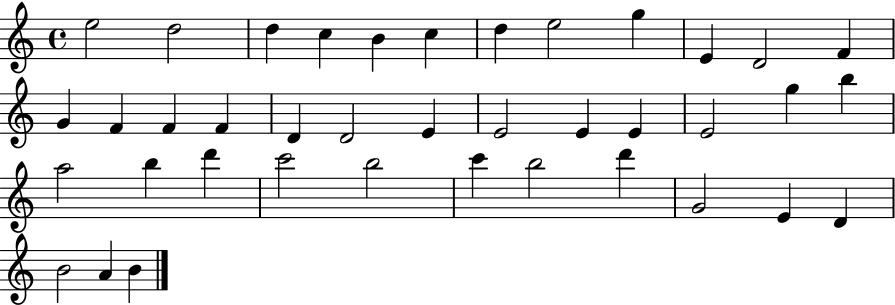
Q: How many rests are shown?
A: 0